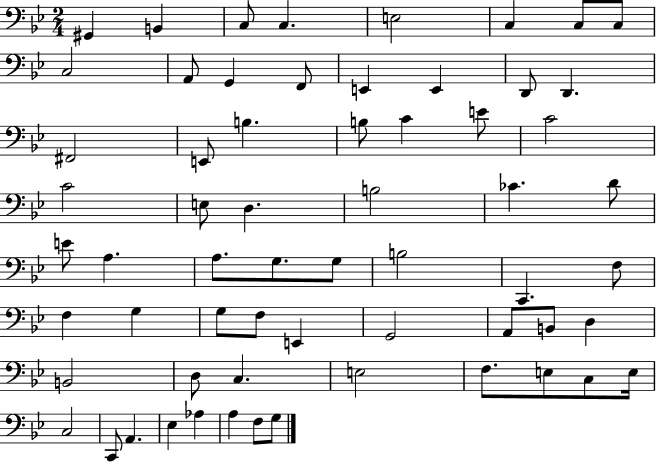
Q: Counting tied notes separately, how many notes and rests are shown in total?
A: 62